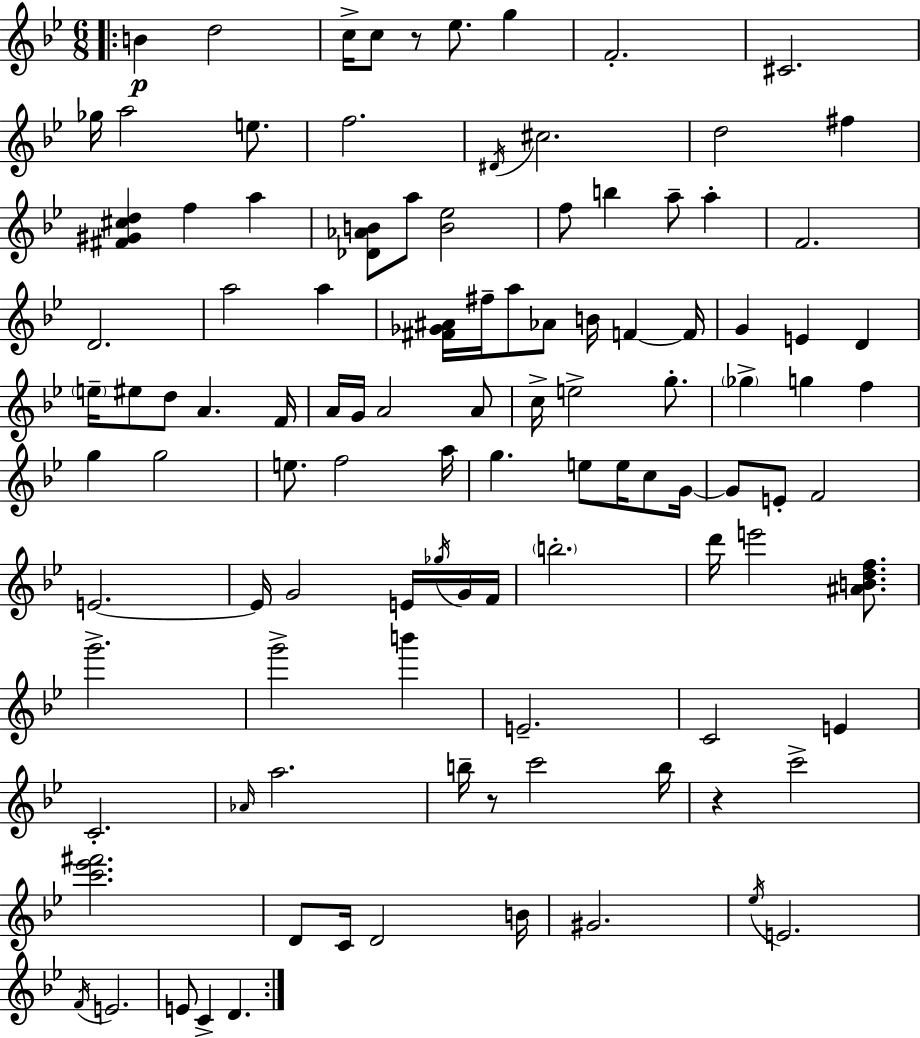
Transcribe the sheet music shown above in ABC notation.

X:1
T:
M:6/8
L:1/8
K:Gm
|: !p!=B2 d4 | !accent!c/2 c z e3/2 g2 | .F6 | ^C6 |
_g/2 a4 =e3/2 | f6 | {/^D/2} ^c6 | d4 ^f2 |
[^F^G^cd]2 =f2 a2 | [_D_A=B] =a [=Be]4 | f =b2 !tenuto!a .a2 | F6 |
D6 | a4 a2 | [^F_G^A]/2 !tenuto!^f/2 =a _A =B/2 =F2- =F/2 | G2 =E2 D2 |
!tenuto!=e/2 ^e d A3 F/2 | A/2 G/2 A4 A | !accent!c/2 !accent!=e4 .g3/2 | !accent!_g2 =g2 f2 |
g2 g4 | =e3/2 f4 a/2 | g3 =e =e/2 c G/2- | G .=E F4 |
=E6- | =E/2 G4 =E/2 {/_g/2} =G/2 F/2 | .=b6 | d'/2 =e'4 [^A=Bdf]3/2 |
!accent!g'6 | !accent!g'4 =b'2 | !tenuto!=E6 | C4 =E2 |
.C6 | {_A/2} =a6 | !tenuto!=b/2 z c'4 =b/2 | z2 !accent!c'4 |
[c'e'^f']6 | D C/2 D4 =B/2 | ^G6 | {/e/2} =E6 |
{/F/2} =E6 | =E !accent!C2 D3 :|